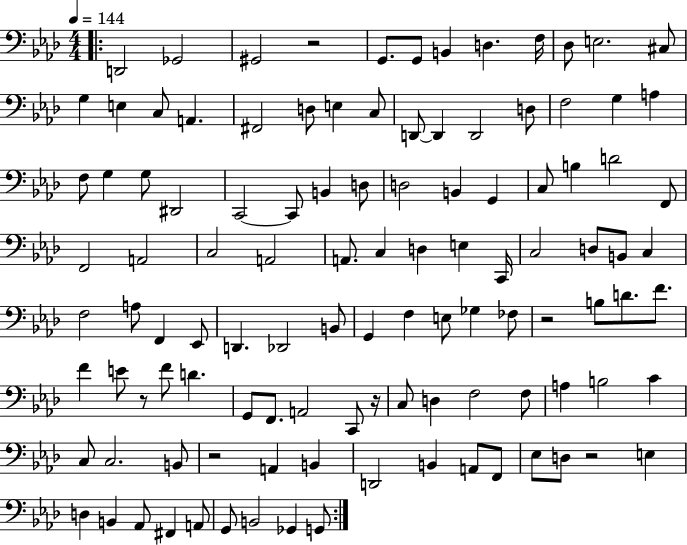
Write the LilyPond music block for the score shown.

{
  \clef bass
  \numericTimeSignature
  \time 4/4
  \key aes \major
  \tempo 4 = 144
  \repeat volta 2 { \bar ".|:" d,2 ges,2 | gis,2 r2 | g,8. g,8 b,4 d4. f16 | des8 e2. cis8 | \break g4 e4 c8 a,4. | fis,2 d8 e4 c8 | d,8~ d,4 d,2 d8 | f2 g4 a4 | \break f8 g4 g8 dis,2 | c,2~ c,8 b,4 d8 | d2 b,4 g,4 | c8 b4 d'2 f,8 | \break f,2 a,2 | c2 a,2 | a,8. c4 d4 e4 c,16 | c2 d8 b,8 c4 | \break f2 a8 f,4 ees,8 | d,4. des,2 b,8 | g,4 f4 e8 ges4 fes8 | r2 b8 d'8. f'8. | \break f'4 e'8 r8 f'8 d'4. | g,8 f,8. a,2 c,8 r16 | c8 d4 f2 f8 | a4 b2 c'4 | \break c8 c2. b,8 | r2 a,4 b,4 | d,2 b,4 a,8 f,8 | ees8 d8 r2 e4 | \break d4 b,4 aes,8 fis,4 a,8 | g,8 b,2 ges,4 g,8 | }
}